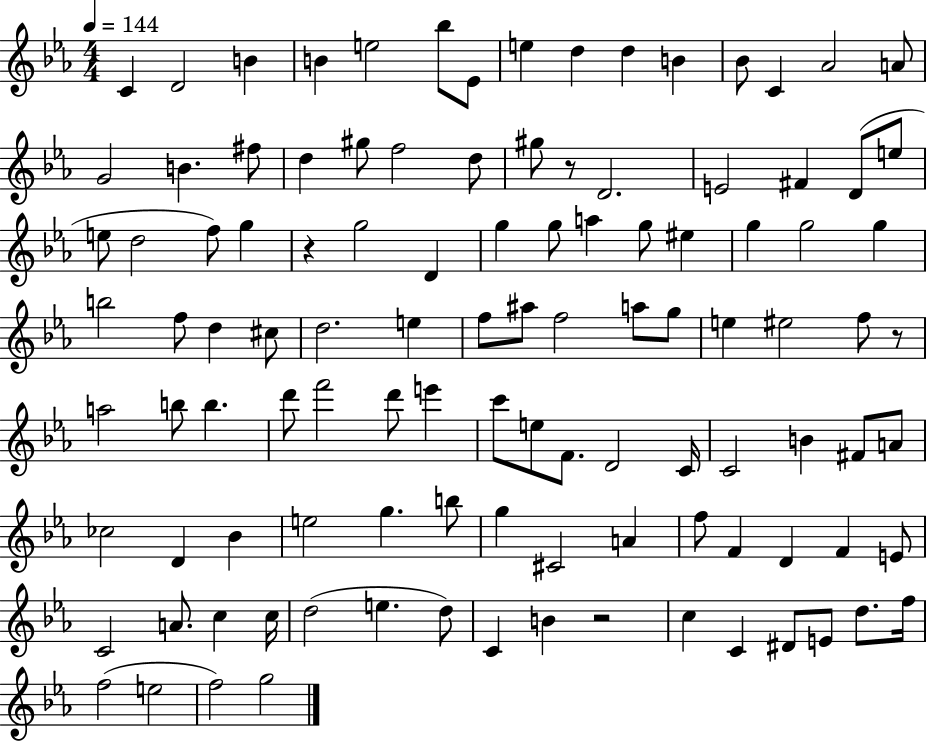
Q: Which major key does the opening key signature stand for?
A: Eb major